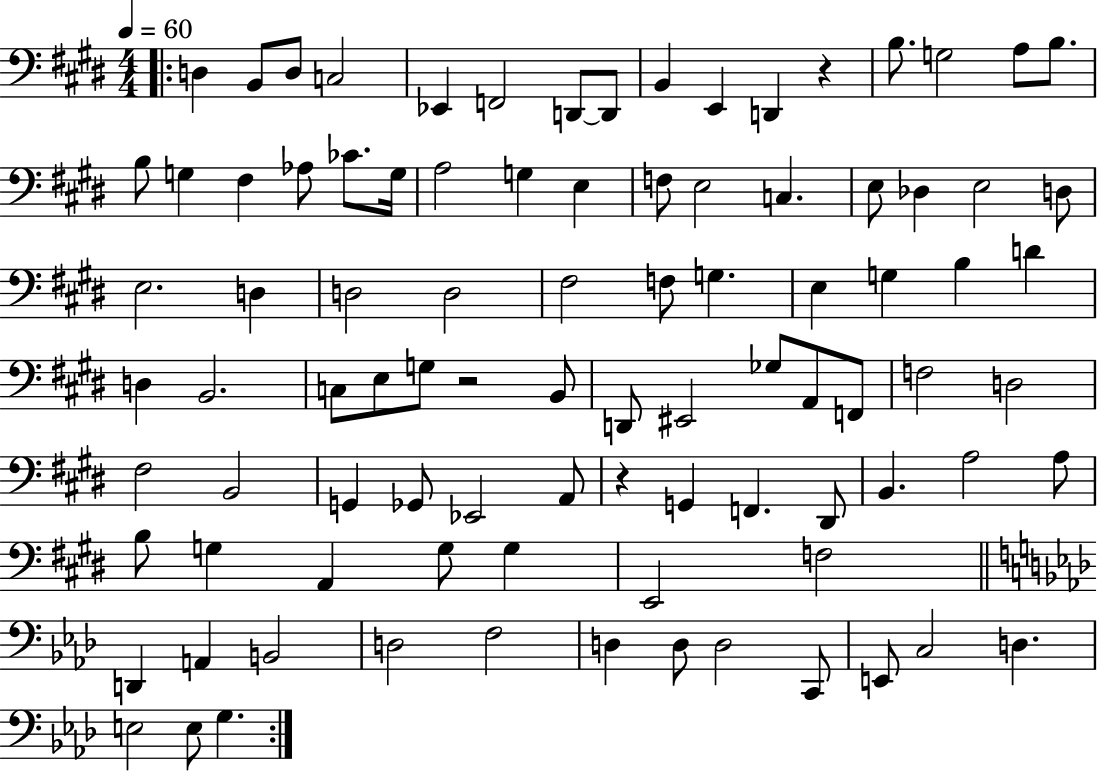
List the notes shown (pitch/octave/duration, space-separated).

D3/q B2/e D3/e C3/h Eb2/q F2/h D2/e D2/e B2/q E2/q D2/q R/q B3/e. G3/h A3/e B3/e. B3/e G3/q F#3/q Ab3/e Cb4/e. G3/s A3/h G3/q E3/q F3/e E3/h C3/q. E3/e Db3/q E3/h D3/e E3/h. D3/q D3/h D3/h F#3/h F3/e G3/q. E3/q G3/q B3/q D4/q D3/q B2/h. C3/e E3/e G3/e R/h B2/e D2/e E#2/h Gb3/e A2/e F2/e F3/h D3/h F#3/h B2/h G2/q Gb2/e Eb2/h A2/e R/q G2/q F2/q. D#2/e B2/q. A3/h A3/e B3/e G3/q A2/q G3/e G3/q E2/h F3/h D2/q A2/q B2/h D3/h F3/h D3/q D3/e D3/h C2/e E2/e C3/h D3/q. E3/h E3/e G3/q.